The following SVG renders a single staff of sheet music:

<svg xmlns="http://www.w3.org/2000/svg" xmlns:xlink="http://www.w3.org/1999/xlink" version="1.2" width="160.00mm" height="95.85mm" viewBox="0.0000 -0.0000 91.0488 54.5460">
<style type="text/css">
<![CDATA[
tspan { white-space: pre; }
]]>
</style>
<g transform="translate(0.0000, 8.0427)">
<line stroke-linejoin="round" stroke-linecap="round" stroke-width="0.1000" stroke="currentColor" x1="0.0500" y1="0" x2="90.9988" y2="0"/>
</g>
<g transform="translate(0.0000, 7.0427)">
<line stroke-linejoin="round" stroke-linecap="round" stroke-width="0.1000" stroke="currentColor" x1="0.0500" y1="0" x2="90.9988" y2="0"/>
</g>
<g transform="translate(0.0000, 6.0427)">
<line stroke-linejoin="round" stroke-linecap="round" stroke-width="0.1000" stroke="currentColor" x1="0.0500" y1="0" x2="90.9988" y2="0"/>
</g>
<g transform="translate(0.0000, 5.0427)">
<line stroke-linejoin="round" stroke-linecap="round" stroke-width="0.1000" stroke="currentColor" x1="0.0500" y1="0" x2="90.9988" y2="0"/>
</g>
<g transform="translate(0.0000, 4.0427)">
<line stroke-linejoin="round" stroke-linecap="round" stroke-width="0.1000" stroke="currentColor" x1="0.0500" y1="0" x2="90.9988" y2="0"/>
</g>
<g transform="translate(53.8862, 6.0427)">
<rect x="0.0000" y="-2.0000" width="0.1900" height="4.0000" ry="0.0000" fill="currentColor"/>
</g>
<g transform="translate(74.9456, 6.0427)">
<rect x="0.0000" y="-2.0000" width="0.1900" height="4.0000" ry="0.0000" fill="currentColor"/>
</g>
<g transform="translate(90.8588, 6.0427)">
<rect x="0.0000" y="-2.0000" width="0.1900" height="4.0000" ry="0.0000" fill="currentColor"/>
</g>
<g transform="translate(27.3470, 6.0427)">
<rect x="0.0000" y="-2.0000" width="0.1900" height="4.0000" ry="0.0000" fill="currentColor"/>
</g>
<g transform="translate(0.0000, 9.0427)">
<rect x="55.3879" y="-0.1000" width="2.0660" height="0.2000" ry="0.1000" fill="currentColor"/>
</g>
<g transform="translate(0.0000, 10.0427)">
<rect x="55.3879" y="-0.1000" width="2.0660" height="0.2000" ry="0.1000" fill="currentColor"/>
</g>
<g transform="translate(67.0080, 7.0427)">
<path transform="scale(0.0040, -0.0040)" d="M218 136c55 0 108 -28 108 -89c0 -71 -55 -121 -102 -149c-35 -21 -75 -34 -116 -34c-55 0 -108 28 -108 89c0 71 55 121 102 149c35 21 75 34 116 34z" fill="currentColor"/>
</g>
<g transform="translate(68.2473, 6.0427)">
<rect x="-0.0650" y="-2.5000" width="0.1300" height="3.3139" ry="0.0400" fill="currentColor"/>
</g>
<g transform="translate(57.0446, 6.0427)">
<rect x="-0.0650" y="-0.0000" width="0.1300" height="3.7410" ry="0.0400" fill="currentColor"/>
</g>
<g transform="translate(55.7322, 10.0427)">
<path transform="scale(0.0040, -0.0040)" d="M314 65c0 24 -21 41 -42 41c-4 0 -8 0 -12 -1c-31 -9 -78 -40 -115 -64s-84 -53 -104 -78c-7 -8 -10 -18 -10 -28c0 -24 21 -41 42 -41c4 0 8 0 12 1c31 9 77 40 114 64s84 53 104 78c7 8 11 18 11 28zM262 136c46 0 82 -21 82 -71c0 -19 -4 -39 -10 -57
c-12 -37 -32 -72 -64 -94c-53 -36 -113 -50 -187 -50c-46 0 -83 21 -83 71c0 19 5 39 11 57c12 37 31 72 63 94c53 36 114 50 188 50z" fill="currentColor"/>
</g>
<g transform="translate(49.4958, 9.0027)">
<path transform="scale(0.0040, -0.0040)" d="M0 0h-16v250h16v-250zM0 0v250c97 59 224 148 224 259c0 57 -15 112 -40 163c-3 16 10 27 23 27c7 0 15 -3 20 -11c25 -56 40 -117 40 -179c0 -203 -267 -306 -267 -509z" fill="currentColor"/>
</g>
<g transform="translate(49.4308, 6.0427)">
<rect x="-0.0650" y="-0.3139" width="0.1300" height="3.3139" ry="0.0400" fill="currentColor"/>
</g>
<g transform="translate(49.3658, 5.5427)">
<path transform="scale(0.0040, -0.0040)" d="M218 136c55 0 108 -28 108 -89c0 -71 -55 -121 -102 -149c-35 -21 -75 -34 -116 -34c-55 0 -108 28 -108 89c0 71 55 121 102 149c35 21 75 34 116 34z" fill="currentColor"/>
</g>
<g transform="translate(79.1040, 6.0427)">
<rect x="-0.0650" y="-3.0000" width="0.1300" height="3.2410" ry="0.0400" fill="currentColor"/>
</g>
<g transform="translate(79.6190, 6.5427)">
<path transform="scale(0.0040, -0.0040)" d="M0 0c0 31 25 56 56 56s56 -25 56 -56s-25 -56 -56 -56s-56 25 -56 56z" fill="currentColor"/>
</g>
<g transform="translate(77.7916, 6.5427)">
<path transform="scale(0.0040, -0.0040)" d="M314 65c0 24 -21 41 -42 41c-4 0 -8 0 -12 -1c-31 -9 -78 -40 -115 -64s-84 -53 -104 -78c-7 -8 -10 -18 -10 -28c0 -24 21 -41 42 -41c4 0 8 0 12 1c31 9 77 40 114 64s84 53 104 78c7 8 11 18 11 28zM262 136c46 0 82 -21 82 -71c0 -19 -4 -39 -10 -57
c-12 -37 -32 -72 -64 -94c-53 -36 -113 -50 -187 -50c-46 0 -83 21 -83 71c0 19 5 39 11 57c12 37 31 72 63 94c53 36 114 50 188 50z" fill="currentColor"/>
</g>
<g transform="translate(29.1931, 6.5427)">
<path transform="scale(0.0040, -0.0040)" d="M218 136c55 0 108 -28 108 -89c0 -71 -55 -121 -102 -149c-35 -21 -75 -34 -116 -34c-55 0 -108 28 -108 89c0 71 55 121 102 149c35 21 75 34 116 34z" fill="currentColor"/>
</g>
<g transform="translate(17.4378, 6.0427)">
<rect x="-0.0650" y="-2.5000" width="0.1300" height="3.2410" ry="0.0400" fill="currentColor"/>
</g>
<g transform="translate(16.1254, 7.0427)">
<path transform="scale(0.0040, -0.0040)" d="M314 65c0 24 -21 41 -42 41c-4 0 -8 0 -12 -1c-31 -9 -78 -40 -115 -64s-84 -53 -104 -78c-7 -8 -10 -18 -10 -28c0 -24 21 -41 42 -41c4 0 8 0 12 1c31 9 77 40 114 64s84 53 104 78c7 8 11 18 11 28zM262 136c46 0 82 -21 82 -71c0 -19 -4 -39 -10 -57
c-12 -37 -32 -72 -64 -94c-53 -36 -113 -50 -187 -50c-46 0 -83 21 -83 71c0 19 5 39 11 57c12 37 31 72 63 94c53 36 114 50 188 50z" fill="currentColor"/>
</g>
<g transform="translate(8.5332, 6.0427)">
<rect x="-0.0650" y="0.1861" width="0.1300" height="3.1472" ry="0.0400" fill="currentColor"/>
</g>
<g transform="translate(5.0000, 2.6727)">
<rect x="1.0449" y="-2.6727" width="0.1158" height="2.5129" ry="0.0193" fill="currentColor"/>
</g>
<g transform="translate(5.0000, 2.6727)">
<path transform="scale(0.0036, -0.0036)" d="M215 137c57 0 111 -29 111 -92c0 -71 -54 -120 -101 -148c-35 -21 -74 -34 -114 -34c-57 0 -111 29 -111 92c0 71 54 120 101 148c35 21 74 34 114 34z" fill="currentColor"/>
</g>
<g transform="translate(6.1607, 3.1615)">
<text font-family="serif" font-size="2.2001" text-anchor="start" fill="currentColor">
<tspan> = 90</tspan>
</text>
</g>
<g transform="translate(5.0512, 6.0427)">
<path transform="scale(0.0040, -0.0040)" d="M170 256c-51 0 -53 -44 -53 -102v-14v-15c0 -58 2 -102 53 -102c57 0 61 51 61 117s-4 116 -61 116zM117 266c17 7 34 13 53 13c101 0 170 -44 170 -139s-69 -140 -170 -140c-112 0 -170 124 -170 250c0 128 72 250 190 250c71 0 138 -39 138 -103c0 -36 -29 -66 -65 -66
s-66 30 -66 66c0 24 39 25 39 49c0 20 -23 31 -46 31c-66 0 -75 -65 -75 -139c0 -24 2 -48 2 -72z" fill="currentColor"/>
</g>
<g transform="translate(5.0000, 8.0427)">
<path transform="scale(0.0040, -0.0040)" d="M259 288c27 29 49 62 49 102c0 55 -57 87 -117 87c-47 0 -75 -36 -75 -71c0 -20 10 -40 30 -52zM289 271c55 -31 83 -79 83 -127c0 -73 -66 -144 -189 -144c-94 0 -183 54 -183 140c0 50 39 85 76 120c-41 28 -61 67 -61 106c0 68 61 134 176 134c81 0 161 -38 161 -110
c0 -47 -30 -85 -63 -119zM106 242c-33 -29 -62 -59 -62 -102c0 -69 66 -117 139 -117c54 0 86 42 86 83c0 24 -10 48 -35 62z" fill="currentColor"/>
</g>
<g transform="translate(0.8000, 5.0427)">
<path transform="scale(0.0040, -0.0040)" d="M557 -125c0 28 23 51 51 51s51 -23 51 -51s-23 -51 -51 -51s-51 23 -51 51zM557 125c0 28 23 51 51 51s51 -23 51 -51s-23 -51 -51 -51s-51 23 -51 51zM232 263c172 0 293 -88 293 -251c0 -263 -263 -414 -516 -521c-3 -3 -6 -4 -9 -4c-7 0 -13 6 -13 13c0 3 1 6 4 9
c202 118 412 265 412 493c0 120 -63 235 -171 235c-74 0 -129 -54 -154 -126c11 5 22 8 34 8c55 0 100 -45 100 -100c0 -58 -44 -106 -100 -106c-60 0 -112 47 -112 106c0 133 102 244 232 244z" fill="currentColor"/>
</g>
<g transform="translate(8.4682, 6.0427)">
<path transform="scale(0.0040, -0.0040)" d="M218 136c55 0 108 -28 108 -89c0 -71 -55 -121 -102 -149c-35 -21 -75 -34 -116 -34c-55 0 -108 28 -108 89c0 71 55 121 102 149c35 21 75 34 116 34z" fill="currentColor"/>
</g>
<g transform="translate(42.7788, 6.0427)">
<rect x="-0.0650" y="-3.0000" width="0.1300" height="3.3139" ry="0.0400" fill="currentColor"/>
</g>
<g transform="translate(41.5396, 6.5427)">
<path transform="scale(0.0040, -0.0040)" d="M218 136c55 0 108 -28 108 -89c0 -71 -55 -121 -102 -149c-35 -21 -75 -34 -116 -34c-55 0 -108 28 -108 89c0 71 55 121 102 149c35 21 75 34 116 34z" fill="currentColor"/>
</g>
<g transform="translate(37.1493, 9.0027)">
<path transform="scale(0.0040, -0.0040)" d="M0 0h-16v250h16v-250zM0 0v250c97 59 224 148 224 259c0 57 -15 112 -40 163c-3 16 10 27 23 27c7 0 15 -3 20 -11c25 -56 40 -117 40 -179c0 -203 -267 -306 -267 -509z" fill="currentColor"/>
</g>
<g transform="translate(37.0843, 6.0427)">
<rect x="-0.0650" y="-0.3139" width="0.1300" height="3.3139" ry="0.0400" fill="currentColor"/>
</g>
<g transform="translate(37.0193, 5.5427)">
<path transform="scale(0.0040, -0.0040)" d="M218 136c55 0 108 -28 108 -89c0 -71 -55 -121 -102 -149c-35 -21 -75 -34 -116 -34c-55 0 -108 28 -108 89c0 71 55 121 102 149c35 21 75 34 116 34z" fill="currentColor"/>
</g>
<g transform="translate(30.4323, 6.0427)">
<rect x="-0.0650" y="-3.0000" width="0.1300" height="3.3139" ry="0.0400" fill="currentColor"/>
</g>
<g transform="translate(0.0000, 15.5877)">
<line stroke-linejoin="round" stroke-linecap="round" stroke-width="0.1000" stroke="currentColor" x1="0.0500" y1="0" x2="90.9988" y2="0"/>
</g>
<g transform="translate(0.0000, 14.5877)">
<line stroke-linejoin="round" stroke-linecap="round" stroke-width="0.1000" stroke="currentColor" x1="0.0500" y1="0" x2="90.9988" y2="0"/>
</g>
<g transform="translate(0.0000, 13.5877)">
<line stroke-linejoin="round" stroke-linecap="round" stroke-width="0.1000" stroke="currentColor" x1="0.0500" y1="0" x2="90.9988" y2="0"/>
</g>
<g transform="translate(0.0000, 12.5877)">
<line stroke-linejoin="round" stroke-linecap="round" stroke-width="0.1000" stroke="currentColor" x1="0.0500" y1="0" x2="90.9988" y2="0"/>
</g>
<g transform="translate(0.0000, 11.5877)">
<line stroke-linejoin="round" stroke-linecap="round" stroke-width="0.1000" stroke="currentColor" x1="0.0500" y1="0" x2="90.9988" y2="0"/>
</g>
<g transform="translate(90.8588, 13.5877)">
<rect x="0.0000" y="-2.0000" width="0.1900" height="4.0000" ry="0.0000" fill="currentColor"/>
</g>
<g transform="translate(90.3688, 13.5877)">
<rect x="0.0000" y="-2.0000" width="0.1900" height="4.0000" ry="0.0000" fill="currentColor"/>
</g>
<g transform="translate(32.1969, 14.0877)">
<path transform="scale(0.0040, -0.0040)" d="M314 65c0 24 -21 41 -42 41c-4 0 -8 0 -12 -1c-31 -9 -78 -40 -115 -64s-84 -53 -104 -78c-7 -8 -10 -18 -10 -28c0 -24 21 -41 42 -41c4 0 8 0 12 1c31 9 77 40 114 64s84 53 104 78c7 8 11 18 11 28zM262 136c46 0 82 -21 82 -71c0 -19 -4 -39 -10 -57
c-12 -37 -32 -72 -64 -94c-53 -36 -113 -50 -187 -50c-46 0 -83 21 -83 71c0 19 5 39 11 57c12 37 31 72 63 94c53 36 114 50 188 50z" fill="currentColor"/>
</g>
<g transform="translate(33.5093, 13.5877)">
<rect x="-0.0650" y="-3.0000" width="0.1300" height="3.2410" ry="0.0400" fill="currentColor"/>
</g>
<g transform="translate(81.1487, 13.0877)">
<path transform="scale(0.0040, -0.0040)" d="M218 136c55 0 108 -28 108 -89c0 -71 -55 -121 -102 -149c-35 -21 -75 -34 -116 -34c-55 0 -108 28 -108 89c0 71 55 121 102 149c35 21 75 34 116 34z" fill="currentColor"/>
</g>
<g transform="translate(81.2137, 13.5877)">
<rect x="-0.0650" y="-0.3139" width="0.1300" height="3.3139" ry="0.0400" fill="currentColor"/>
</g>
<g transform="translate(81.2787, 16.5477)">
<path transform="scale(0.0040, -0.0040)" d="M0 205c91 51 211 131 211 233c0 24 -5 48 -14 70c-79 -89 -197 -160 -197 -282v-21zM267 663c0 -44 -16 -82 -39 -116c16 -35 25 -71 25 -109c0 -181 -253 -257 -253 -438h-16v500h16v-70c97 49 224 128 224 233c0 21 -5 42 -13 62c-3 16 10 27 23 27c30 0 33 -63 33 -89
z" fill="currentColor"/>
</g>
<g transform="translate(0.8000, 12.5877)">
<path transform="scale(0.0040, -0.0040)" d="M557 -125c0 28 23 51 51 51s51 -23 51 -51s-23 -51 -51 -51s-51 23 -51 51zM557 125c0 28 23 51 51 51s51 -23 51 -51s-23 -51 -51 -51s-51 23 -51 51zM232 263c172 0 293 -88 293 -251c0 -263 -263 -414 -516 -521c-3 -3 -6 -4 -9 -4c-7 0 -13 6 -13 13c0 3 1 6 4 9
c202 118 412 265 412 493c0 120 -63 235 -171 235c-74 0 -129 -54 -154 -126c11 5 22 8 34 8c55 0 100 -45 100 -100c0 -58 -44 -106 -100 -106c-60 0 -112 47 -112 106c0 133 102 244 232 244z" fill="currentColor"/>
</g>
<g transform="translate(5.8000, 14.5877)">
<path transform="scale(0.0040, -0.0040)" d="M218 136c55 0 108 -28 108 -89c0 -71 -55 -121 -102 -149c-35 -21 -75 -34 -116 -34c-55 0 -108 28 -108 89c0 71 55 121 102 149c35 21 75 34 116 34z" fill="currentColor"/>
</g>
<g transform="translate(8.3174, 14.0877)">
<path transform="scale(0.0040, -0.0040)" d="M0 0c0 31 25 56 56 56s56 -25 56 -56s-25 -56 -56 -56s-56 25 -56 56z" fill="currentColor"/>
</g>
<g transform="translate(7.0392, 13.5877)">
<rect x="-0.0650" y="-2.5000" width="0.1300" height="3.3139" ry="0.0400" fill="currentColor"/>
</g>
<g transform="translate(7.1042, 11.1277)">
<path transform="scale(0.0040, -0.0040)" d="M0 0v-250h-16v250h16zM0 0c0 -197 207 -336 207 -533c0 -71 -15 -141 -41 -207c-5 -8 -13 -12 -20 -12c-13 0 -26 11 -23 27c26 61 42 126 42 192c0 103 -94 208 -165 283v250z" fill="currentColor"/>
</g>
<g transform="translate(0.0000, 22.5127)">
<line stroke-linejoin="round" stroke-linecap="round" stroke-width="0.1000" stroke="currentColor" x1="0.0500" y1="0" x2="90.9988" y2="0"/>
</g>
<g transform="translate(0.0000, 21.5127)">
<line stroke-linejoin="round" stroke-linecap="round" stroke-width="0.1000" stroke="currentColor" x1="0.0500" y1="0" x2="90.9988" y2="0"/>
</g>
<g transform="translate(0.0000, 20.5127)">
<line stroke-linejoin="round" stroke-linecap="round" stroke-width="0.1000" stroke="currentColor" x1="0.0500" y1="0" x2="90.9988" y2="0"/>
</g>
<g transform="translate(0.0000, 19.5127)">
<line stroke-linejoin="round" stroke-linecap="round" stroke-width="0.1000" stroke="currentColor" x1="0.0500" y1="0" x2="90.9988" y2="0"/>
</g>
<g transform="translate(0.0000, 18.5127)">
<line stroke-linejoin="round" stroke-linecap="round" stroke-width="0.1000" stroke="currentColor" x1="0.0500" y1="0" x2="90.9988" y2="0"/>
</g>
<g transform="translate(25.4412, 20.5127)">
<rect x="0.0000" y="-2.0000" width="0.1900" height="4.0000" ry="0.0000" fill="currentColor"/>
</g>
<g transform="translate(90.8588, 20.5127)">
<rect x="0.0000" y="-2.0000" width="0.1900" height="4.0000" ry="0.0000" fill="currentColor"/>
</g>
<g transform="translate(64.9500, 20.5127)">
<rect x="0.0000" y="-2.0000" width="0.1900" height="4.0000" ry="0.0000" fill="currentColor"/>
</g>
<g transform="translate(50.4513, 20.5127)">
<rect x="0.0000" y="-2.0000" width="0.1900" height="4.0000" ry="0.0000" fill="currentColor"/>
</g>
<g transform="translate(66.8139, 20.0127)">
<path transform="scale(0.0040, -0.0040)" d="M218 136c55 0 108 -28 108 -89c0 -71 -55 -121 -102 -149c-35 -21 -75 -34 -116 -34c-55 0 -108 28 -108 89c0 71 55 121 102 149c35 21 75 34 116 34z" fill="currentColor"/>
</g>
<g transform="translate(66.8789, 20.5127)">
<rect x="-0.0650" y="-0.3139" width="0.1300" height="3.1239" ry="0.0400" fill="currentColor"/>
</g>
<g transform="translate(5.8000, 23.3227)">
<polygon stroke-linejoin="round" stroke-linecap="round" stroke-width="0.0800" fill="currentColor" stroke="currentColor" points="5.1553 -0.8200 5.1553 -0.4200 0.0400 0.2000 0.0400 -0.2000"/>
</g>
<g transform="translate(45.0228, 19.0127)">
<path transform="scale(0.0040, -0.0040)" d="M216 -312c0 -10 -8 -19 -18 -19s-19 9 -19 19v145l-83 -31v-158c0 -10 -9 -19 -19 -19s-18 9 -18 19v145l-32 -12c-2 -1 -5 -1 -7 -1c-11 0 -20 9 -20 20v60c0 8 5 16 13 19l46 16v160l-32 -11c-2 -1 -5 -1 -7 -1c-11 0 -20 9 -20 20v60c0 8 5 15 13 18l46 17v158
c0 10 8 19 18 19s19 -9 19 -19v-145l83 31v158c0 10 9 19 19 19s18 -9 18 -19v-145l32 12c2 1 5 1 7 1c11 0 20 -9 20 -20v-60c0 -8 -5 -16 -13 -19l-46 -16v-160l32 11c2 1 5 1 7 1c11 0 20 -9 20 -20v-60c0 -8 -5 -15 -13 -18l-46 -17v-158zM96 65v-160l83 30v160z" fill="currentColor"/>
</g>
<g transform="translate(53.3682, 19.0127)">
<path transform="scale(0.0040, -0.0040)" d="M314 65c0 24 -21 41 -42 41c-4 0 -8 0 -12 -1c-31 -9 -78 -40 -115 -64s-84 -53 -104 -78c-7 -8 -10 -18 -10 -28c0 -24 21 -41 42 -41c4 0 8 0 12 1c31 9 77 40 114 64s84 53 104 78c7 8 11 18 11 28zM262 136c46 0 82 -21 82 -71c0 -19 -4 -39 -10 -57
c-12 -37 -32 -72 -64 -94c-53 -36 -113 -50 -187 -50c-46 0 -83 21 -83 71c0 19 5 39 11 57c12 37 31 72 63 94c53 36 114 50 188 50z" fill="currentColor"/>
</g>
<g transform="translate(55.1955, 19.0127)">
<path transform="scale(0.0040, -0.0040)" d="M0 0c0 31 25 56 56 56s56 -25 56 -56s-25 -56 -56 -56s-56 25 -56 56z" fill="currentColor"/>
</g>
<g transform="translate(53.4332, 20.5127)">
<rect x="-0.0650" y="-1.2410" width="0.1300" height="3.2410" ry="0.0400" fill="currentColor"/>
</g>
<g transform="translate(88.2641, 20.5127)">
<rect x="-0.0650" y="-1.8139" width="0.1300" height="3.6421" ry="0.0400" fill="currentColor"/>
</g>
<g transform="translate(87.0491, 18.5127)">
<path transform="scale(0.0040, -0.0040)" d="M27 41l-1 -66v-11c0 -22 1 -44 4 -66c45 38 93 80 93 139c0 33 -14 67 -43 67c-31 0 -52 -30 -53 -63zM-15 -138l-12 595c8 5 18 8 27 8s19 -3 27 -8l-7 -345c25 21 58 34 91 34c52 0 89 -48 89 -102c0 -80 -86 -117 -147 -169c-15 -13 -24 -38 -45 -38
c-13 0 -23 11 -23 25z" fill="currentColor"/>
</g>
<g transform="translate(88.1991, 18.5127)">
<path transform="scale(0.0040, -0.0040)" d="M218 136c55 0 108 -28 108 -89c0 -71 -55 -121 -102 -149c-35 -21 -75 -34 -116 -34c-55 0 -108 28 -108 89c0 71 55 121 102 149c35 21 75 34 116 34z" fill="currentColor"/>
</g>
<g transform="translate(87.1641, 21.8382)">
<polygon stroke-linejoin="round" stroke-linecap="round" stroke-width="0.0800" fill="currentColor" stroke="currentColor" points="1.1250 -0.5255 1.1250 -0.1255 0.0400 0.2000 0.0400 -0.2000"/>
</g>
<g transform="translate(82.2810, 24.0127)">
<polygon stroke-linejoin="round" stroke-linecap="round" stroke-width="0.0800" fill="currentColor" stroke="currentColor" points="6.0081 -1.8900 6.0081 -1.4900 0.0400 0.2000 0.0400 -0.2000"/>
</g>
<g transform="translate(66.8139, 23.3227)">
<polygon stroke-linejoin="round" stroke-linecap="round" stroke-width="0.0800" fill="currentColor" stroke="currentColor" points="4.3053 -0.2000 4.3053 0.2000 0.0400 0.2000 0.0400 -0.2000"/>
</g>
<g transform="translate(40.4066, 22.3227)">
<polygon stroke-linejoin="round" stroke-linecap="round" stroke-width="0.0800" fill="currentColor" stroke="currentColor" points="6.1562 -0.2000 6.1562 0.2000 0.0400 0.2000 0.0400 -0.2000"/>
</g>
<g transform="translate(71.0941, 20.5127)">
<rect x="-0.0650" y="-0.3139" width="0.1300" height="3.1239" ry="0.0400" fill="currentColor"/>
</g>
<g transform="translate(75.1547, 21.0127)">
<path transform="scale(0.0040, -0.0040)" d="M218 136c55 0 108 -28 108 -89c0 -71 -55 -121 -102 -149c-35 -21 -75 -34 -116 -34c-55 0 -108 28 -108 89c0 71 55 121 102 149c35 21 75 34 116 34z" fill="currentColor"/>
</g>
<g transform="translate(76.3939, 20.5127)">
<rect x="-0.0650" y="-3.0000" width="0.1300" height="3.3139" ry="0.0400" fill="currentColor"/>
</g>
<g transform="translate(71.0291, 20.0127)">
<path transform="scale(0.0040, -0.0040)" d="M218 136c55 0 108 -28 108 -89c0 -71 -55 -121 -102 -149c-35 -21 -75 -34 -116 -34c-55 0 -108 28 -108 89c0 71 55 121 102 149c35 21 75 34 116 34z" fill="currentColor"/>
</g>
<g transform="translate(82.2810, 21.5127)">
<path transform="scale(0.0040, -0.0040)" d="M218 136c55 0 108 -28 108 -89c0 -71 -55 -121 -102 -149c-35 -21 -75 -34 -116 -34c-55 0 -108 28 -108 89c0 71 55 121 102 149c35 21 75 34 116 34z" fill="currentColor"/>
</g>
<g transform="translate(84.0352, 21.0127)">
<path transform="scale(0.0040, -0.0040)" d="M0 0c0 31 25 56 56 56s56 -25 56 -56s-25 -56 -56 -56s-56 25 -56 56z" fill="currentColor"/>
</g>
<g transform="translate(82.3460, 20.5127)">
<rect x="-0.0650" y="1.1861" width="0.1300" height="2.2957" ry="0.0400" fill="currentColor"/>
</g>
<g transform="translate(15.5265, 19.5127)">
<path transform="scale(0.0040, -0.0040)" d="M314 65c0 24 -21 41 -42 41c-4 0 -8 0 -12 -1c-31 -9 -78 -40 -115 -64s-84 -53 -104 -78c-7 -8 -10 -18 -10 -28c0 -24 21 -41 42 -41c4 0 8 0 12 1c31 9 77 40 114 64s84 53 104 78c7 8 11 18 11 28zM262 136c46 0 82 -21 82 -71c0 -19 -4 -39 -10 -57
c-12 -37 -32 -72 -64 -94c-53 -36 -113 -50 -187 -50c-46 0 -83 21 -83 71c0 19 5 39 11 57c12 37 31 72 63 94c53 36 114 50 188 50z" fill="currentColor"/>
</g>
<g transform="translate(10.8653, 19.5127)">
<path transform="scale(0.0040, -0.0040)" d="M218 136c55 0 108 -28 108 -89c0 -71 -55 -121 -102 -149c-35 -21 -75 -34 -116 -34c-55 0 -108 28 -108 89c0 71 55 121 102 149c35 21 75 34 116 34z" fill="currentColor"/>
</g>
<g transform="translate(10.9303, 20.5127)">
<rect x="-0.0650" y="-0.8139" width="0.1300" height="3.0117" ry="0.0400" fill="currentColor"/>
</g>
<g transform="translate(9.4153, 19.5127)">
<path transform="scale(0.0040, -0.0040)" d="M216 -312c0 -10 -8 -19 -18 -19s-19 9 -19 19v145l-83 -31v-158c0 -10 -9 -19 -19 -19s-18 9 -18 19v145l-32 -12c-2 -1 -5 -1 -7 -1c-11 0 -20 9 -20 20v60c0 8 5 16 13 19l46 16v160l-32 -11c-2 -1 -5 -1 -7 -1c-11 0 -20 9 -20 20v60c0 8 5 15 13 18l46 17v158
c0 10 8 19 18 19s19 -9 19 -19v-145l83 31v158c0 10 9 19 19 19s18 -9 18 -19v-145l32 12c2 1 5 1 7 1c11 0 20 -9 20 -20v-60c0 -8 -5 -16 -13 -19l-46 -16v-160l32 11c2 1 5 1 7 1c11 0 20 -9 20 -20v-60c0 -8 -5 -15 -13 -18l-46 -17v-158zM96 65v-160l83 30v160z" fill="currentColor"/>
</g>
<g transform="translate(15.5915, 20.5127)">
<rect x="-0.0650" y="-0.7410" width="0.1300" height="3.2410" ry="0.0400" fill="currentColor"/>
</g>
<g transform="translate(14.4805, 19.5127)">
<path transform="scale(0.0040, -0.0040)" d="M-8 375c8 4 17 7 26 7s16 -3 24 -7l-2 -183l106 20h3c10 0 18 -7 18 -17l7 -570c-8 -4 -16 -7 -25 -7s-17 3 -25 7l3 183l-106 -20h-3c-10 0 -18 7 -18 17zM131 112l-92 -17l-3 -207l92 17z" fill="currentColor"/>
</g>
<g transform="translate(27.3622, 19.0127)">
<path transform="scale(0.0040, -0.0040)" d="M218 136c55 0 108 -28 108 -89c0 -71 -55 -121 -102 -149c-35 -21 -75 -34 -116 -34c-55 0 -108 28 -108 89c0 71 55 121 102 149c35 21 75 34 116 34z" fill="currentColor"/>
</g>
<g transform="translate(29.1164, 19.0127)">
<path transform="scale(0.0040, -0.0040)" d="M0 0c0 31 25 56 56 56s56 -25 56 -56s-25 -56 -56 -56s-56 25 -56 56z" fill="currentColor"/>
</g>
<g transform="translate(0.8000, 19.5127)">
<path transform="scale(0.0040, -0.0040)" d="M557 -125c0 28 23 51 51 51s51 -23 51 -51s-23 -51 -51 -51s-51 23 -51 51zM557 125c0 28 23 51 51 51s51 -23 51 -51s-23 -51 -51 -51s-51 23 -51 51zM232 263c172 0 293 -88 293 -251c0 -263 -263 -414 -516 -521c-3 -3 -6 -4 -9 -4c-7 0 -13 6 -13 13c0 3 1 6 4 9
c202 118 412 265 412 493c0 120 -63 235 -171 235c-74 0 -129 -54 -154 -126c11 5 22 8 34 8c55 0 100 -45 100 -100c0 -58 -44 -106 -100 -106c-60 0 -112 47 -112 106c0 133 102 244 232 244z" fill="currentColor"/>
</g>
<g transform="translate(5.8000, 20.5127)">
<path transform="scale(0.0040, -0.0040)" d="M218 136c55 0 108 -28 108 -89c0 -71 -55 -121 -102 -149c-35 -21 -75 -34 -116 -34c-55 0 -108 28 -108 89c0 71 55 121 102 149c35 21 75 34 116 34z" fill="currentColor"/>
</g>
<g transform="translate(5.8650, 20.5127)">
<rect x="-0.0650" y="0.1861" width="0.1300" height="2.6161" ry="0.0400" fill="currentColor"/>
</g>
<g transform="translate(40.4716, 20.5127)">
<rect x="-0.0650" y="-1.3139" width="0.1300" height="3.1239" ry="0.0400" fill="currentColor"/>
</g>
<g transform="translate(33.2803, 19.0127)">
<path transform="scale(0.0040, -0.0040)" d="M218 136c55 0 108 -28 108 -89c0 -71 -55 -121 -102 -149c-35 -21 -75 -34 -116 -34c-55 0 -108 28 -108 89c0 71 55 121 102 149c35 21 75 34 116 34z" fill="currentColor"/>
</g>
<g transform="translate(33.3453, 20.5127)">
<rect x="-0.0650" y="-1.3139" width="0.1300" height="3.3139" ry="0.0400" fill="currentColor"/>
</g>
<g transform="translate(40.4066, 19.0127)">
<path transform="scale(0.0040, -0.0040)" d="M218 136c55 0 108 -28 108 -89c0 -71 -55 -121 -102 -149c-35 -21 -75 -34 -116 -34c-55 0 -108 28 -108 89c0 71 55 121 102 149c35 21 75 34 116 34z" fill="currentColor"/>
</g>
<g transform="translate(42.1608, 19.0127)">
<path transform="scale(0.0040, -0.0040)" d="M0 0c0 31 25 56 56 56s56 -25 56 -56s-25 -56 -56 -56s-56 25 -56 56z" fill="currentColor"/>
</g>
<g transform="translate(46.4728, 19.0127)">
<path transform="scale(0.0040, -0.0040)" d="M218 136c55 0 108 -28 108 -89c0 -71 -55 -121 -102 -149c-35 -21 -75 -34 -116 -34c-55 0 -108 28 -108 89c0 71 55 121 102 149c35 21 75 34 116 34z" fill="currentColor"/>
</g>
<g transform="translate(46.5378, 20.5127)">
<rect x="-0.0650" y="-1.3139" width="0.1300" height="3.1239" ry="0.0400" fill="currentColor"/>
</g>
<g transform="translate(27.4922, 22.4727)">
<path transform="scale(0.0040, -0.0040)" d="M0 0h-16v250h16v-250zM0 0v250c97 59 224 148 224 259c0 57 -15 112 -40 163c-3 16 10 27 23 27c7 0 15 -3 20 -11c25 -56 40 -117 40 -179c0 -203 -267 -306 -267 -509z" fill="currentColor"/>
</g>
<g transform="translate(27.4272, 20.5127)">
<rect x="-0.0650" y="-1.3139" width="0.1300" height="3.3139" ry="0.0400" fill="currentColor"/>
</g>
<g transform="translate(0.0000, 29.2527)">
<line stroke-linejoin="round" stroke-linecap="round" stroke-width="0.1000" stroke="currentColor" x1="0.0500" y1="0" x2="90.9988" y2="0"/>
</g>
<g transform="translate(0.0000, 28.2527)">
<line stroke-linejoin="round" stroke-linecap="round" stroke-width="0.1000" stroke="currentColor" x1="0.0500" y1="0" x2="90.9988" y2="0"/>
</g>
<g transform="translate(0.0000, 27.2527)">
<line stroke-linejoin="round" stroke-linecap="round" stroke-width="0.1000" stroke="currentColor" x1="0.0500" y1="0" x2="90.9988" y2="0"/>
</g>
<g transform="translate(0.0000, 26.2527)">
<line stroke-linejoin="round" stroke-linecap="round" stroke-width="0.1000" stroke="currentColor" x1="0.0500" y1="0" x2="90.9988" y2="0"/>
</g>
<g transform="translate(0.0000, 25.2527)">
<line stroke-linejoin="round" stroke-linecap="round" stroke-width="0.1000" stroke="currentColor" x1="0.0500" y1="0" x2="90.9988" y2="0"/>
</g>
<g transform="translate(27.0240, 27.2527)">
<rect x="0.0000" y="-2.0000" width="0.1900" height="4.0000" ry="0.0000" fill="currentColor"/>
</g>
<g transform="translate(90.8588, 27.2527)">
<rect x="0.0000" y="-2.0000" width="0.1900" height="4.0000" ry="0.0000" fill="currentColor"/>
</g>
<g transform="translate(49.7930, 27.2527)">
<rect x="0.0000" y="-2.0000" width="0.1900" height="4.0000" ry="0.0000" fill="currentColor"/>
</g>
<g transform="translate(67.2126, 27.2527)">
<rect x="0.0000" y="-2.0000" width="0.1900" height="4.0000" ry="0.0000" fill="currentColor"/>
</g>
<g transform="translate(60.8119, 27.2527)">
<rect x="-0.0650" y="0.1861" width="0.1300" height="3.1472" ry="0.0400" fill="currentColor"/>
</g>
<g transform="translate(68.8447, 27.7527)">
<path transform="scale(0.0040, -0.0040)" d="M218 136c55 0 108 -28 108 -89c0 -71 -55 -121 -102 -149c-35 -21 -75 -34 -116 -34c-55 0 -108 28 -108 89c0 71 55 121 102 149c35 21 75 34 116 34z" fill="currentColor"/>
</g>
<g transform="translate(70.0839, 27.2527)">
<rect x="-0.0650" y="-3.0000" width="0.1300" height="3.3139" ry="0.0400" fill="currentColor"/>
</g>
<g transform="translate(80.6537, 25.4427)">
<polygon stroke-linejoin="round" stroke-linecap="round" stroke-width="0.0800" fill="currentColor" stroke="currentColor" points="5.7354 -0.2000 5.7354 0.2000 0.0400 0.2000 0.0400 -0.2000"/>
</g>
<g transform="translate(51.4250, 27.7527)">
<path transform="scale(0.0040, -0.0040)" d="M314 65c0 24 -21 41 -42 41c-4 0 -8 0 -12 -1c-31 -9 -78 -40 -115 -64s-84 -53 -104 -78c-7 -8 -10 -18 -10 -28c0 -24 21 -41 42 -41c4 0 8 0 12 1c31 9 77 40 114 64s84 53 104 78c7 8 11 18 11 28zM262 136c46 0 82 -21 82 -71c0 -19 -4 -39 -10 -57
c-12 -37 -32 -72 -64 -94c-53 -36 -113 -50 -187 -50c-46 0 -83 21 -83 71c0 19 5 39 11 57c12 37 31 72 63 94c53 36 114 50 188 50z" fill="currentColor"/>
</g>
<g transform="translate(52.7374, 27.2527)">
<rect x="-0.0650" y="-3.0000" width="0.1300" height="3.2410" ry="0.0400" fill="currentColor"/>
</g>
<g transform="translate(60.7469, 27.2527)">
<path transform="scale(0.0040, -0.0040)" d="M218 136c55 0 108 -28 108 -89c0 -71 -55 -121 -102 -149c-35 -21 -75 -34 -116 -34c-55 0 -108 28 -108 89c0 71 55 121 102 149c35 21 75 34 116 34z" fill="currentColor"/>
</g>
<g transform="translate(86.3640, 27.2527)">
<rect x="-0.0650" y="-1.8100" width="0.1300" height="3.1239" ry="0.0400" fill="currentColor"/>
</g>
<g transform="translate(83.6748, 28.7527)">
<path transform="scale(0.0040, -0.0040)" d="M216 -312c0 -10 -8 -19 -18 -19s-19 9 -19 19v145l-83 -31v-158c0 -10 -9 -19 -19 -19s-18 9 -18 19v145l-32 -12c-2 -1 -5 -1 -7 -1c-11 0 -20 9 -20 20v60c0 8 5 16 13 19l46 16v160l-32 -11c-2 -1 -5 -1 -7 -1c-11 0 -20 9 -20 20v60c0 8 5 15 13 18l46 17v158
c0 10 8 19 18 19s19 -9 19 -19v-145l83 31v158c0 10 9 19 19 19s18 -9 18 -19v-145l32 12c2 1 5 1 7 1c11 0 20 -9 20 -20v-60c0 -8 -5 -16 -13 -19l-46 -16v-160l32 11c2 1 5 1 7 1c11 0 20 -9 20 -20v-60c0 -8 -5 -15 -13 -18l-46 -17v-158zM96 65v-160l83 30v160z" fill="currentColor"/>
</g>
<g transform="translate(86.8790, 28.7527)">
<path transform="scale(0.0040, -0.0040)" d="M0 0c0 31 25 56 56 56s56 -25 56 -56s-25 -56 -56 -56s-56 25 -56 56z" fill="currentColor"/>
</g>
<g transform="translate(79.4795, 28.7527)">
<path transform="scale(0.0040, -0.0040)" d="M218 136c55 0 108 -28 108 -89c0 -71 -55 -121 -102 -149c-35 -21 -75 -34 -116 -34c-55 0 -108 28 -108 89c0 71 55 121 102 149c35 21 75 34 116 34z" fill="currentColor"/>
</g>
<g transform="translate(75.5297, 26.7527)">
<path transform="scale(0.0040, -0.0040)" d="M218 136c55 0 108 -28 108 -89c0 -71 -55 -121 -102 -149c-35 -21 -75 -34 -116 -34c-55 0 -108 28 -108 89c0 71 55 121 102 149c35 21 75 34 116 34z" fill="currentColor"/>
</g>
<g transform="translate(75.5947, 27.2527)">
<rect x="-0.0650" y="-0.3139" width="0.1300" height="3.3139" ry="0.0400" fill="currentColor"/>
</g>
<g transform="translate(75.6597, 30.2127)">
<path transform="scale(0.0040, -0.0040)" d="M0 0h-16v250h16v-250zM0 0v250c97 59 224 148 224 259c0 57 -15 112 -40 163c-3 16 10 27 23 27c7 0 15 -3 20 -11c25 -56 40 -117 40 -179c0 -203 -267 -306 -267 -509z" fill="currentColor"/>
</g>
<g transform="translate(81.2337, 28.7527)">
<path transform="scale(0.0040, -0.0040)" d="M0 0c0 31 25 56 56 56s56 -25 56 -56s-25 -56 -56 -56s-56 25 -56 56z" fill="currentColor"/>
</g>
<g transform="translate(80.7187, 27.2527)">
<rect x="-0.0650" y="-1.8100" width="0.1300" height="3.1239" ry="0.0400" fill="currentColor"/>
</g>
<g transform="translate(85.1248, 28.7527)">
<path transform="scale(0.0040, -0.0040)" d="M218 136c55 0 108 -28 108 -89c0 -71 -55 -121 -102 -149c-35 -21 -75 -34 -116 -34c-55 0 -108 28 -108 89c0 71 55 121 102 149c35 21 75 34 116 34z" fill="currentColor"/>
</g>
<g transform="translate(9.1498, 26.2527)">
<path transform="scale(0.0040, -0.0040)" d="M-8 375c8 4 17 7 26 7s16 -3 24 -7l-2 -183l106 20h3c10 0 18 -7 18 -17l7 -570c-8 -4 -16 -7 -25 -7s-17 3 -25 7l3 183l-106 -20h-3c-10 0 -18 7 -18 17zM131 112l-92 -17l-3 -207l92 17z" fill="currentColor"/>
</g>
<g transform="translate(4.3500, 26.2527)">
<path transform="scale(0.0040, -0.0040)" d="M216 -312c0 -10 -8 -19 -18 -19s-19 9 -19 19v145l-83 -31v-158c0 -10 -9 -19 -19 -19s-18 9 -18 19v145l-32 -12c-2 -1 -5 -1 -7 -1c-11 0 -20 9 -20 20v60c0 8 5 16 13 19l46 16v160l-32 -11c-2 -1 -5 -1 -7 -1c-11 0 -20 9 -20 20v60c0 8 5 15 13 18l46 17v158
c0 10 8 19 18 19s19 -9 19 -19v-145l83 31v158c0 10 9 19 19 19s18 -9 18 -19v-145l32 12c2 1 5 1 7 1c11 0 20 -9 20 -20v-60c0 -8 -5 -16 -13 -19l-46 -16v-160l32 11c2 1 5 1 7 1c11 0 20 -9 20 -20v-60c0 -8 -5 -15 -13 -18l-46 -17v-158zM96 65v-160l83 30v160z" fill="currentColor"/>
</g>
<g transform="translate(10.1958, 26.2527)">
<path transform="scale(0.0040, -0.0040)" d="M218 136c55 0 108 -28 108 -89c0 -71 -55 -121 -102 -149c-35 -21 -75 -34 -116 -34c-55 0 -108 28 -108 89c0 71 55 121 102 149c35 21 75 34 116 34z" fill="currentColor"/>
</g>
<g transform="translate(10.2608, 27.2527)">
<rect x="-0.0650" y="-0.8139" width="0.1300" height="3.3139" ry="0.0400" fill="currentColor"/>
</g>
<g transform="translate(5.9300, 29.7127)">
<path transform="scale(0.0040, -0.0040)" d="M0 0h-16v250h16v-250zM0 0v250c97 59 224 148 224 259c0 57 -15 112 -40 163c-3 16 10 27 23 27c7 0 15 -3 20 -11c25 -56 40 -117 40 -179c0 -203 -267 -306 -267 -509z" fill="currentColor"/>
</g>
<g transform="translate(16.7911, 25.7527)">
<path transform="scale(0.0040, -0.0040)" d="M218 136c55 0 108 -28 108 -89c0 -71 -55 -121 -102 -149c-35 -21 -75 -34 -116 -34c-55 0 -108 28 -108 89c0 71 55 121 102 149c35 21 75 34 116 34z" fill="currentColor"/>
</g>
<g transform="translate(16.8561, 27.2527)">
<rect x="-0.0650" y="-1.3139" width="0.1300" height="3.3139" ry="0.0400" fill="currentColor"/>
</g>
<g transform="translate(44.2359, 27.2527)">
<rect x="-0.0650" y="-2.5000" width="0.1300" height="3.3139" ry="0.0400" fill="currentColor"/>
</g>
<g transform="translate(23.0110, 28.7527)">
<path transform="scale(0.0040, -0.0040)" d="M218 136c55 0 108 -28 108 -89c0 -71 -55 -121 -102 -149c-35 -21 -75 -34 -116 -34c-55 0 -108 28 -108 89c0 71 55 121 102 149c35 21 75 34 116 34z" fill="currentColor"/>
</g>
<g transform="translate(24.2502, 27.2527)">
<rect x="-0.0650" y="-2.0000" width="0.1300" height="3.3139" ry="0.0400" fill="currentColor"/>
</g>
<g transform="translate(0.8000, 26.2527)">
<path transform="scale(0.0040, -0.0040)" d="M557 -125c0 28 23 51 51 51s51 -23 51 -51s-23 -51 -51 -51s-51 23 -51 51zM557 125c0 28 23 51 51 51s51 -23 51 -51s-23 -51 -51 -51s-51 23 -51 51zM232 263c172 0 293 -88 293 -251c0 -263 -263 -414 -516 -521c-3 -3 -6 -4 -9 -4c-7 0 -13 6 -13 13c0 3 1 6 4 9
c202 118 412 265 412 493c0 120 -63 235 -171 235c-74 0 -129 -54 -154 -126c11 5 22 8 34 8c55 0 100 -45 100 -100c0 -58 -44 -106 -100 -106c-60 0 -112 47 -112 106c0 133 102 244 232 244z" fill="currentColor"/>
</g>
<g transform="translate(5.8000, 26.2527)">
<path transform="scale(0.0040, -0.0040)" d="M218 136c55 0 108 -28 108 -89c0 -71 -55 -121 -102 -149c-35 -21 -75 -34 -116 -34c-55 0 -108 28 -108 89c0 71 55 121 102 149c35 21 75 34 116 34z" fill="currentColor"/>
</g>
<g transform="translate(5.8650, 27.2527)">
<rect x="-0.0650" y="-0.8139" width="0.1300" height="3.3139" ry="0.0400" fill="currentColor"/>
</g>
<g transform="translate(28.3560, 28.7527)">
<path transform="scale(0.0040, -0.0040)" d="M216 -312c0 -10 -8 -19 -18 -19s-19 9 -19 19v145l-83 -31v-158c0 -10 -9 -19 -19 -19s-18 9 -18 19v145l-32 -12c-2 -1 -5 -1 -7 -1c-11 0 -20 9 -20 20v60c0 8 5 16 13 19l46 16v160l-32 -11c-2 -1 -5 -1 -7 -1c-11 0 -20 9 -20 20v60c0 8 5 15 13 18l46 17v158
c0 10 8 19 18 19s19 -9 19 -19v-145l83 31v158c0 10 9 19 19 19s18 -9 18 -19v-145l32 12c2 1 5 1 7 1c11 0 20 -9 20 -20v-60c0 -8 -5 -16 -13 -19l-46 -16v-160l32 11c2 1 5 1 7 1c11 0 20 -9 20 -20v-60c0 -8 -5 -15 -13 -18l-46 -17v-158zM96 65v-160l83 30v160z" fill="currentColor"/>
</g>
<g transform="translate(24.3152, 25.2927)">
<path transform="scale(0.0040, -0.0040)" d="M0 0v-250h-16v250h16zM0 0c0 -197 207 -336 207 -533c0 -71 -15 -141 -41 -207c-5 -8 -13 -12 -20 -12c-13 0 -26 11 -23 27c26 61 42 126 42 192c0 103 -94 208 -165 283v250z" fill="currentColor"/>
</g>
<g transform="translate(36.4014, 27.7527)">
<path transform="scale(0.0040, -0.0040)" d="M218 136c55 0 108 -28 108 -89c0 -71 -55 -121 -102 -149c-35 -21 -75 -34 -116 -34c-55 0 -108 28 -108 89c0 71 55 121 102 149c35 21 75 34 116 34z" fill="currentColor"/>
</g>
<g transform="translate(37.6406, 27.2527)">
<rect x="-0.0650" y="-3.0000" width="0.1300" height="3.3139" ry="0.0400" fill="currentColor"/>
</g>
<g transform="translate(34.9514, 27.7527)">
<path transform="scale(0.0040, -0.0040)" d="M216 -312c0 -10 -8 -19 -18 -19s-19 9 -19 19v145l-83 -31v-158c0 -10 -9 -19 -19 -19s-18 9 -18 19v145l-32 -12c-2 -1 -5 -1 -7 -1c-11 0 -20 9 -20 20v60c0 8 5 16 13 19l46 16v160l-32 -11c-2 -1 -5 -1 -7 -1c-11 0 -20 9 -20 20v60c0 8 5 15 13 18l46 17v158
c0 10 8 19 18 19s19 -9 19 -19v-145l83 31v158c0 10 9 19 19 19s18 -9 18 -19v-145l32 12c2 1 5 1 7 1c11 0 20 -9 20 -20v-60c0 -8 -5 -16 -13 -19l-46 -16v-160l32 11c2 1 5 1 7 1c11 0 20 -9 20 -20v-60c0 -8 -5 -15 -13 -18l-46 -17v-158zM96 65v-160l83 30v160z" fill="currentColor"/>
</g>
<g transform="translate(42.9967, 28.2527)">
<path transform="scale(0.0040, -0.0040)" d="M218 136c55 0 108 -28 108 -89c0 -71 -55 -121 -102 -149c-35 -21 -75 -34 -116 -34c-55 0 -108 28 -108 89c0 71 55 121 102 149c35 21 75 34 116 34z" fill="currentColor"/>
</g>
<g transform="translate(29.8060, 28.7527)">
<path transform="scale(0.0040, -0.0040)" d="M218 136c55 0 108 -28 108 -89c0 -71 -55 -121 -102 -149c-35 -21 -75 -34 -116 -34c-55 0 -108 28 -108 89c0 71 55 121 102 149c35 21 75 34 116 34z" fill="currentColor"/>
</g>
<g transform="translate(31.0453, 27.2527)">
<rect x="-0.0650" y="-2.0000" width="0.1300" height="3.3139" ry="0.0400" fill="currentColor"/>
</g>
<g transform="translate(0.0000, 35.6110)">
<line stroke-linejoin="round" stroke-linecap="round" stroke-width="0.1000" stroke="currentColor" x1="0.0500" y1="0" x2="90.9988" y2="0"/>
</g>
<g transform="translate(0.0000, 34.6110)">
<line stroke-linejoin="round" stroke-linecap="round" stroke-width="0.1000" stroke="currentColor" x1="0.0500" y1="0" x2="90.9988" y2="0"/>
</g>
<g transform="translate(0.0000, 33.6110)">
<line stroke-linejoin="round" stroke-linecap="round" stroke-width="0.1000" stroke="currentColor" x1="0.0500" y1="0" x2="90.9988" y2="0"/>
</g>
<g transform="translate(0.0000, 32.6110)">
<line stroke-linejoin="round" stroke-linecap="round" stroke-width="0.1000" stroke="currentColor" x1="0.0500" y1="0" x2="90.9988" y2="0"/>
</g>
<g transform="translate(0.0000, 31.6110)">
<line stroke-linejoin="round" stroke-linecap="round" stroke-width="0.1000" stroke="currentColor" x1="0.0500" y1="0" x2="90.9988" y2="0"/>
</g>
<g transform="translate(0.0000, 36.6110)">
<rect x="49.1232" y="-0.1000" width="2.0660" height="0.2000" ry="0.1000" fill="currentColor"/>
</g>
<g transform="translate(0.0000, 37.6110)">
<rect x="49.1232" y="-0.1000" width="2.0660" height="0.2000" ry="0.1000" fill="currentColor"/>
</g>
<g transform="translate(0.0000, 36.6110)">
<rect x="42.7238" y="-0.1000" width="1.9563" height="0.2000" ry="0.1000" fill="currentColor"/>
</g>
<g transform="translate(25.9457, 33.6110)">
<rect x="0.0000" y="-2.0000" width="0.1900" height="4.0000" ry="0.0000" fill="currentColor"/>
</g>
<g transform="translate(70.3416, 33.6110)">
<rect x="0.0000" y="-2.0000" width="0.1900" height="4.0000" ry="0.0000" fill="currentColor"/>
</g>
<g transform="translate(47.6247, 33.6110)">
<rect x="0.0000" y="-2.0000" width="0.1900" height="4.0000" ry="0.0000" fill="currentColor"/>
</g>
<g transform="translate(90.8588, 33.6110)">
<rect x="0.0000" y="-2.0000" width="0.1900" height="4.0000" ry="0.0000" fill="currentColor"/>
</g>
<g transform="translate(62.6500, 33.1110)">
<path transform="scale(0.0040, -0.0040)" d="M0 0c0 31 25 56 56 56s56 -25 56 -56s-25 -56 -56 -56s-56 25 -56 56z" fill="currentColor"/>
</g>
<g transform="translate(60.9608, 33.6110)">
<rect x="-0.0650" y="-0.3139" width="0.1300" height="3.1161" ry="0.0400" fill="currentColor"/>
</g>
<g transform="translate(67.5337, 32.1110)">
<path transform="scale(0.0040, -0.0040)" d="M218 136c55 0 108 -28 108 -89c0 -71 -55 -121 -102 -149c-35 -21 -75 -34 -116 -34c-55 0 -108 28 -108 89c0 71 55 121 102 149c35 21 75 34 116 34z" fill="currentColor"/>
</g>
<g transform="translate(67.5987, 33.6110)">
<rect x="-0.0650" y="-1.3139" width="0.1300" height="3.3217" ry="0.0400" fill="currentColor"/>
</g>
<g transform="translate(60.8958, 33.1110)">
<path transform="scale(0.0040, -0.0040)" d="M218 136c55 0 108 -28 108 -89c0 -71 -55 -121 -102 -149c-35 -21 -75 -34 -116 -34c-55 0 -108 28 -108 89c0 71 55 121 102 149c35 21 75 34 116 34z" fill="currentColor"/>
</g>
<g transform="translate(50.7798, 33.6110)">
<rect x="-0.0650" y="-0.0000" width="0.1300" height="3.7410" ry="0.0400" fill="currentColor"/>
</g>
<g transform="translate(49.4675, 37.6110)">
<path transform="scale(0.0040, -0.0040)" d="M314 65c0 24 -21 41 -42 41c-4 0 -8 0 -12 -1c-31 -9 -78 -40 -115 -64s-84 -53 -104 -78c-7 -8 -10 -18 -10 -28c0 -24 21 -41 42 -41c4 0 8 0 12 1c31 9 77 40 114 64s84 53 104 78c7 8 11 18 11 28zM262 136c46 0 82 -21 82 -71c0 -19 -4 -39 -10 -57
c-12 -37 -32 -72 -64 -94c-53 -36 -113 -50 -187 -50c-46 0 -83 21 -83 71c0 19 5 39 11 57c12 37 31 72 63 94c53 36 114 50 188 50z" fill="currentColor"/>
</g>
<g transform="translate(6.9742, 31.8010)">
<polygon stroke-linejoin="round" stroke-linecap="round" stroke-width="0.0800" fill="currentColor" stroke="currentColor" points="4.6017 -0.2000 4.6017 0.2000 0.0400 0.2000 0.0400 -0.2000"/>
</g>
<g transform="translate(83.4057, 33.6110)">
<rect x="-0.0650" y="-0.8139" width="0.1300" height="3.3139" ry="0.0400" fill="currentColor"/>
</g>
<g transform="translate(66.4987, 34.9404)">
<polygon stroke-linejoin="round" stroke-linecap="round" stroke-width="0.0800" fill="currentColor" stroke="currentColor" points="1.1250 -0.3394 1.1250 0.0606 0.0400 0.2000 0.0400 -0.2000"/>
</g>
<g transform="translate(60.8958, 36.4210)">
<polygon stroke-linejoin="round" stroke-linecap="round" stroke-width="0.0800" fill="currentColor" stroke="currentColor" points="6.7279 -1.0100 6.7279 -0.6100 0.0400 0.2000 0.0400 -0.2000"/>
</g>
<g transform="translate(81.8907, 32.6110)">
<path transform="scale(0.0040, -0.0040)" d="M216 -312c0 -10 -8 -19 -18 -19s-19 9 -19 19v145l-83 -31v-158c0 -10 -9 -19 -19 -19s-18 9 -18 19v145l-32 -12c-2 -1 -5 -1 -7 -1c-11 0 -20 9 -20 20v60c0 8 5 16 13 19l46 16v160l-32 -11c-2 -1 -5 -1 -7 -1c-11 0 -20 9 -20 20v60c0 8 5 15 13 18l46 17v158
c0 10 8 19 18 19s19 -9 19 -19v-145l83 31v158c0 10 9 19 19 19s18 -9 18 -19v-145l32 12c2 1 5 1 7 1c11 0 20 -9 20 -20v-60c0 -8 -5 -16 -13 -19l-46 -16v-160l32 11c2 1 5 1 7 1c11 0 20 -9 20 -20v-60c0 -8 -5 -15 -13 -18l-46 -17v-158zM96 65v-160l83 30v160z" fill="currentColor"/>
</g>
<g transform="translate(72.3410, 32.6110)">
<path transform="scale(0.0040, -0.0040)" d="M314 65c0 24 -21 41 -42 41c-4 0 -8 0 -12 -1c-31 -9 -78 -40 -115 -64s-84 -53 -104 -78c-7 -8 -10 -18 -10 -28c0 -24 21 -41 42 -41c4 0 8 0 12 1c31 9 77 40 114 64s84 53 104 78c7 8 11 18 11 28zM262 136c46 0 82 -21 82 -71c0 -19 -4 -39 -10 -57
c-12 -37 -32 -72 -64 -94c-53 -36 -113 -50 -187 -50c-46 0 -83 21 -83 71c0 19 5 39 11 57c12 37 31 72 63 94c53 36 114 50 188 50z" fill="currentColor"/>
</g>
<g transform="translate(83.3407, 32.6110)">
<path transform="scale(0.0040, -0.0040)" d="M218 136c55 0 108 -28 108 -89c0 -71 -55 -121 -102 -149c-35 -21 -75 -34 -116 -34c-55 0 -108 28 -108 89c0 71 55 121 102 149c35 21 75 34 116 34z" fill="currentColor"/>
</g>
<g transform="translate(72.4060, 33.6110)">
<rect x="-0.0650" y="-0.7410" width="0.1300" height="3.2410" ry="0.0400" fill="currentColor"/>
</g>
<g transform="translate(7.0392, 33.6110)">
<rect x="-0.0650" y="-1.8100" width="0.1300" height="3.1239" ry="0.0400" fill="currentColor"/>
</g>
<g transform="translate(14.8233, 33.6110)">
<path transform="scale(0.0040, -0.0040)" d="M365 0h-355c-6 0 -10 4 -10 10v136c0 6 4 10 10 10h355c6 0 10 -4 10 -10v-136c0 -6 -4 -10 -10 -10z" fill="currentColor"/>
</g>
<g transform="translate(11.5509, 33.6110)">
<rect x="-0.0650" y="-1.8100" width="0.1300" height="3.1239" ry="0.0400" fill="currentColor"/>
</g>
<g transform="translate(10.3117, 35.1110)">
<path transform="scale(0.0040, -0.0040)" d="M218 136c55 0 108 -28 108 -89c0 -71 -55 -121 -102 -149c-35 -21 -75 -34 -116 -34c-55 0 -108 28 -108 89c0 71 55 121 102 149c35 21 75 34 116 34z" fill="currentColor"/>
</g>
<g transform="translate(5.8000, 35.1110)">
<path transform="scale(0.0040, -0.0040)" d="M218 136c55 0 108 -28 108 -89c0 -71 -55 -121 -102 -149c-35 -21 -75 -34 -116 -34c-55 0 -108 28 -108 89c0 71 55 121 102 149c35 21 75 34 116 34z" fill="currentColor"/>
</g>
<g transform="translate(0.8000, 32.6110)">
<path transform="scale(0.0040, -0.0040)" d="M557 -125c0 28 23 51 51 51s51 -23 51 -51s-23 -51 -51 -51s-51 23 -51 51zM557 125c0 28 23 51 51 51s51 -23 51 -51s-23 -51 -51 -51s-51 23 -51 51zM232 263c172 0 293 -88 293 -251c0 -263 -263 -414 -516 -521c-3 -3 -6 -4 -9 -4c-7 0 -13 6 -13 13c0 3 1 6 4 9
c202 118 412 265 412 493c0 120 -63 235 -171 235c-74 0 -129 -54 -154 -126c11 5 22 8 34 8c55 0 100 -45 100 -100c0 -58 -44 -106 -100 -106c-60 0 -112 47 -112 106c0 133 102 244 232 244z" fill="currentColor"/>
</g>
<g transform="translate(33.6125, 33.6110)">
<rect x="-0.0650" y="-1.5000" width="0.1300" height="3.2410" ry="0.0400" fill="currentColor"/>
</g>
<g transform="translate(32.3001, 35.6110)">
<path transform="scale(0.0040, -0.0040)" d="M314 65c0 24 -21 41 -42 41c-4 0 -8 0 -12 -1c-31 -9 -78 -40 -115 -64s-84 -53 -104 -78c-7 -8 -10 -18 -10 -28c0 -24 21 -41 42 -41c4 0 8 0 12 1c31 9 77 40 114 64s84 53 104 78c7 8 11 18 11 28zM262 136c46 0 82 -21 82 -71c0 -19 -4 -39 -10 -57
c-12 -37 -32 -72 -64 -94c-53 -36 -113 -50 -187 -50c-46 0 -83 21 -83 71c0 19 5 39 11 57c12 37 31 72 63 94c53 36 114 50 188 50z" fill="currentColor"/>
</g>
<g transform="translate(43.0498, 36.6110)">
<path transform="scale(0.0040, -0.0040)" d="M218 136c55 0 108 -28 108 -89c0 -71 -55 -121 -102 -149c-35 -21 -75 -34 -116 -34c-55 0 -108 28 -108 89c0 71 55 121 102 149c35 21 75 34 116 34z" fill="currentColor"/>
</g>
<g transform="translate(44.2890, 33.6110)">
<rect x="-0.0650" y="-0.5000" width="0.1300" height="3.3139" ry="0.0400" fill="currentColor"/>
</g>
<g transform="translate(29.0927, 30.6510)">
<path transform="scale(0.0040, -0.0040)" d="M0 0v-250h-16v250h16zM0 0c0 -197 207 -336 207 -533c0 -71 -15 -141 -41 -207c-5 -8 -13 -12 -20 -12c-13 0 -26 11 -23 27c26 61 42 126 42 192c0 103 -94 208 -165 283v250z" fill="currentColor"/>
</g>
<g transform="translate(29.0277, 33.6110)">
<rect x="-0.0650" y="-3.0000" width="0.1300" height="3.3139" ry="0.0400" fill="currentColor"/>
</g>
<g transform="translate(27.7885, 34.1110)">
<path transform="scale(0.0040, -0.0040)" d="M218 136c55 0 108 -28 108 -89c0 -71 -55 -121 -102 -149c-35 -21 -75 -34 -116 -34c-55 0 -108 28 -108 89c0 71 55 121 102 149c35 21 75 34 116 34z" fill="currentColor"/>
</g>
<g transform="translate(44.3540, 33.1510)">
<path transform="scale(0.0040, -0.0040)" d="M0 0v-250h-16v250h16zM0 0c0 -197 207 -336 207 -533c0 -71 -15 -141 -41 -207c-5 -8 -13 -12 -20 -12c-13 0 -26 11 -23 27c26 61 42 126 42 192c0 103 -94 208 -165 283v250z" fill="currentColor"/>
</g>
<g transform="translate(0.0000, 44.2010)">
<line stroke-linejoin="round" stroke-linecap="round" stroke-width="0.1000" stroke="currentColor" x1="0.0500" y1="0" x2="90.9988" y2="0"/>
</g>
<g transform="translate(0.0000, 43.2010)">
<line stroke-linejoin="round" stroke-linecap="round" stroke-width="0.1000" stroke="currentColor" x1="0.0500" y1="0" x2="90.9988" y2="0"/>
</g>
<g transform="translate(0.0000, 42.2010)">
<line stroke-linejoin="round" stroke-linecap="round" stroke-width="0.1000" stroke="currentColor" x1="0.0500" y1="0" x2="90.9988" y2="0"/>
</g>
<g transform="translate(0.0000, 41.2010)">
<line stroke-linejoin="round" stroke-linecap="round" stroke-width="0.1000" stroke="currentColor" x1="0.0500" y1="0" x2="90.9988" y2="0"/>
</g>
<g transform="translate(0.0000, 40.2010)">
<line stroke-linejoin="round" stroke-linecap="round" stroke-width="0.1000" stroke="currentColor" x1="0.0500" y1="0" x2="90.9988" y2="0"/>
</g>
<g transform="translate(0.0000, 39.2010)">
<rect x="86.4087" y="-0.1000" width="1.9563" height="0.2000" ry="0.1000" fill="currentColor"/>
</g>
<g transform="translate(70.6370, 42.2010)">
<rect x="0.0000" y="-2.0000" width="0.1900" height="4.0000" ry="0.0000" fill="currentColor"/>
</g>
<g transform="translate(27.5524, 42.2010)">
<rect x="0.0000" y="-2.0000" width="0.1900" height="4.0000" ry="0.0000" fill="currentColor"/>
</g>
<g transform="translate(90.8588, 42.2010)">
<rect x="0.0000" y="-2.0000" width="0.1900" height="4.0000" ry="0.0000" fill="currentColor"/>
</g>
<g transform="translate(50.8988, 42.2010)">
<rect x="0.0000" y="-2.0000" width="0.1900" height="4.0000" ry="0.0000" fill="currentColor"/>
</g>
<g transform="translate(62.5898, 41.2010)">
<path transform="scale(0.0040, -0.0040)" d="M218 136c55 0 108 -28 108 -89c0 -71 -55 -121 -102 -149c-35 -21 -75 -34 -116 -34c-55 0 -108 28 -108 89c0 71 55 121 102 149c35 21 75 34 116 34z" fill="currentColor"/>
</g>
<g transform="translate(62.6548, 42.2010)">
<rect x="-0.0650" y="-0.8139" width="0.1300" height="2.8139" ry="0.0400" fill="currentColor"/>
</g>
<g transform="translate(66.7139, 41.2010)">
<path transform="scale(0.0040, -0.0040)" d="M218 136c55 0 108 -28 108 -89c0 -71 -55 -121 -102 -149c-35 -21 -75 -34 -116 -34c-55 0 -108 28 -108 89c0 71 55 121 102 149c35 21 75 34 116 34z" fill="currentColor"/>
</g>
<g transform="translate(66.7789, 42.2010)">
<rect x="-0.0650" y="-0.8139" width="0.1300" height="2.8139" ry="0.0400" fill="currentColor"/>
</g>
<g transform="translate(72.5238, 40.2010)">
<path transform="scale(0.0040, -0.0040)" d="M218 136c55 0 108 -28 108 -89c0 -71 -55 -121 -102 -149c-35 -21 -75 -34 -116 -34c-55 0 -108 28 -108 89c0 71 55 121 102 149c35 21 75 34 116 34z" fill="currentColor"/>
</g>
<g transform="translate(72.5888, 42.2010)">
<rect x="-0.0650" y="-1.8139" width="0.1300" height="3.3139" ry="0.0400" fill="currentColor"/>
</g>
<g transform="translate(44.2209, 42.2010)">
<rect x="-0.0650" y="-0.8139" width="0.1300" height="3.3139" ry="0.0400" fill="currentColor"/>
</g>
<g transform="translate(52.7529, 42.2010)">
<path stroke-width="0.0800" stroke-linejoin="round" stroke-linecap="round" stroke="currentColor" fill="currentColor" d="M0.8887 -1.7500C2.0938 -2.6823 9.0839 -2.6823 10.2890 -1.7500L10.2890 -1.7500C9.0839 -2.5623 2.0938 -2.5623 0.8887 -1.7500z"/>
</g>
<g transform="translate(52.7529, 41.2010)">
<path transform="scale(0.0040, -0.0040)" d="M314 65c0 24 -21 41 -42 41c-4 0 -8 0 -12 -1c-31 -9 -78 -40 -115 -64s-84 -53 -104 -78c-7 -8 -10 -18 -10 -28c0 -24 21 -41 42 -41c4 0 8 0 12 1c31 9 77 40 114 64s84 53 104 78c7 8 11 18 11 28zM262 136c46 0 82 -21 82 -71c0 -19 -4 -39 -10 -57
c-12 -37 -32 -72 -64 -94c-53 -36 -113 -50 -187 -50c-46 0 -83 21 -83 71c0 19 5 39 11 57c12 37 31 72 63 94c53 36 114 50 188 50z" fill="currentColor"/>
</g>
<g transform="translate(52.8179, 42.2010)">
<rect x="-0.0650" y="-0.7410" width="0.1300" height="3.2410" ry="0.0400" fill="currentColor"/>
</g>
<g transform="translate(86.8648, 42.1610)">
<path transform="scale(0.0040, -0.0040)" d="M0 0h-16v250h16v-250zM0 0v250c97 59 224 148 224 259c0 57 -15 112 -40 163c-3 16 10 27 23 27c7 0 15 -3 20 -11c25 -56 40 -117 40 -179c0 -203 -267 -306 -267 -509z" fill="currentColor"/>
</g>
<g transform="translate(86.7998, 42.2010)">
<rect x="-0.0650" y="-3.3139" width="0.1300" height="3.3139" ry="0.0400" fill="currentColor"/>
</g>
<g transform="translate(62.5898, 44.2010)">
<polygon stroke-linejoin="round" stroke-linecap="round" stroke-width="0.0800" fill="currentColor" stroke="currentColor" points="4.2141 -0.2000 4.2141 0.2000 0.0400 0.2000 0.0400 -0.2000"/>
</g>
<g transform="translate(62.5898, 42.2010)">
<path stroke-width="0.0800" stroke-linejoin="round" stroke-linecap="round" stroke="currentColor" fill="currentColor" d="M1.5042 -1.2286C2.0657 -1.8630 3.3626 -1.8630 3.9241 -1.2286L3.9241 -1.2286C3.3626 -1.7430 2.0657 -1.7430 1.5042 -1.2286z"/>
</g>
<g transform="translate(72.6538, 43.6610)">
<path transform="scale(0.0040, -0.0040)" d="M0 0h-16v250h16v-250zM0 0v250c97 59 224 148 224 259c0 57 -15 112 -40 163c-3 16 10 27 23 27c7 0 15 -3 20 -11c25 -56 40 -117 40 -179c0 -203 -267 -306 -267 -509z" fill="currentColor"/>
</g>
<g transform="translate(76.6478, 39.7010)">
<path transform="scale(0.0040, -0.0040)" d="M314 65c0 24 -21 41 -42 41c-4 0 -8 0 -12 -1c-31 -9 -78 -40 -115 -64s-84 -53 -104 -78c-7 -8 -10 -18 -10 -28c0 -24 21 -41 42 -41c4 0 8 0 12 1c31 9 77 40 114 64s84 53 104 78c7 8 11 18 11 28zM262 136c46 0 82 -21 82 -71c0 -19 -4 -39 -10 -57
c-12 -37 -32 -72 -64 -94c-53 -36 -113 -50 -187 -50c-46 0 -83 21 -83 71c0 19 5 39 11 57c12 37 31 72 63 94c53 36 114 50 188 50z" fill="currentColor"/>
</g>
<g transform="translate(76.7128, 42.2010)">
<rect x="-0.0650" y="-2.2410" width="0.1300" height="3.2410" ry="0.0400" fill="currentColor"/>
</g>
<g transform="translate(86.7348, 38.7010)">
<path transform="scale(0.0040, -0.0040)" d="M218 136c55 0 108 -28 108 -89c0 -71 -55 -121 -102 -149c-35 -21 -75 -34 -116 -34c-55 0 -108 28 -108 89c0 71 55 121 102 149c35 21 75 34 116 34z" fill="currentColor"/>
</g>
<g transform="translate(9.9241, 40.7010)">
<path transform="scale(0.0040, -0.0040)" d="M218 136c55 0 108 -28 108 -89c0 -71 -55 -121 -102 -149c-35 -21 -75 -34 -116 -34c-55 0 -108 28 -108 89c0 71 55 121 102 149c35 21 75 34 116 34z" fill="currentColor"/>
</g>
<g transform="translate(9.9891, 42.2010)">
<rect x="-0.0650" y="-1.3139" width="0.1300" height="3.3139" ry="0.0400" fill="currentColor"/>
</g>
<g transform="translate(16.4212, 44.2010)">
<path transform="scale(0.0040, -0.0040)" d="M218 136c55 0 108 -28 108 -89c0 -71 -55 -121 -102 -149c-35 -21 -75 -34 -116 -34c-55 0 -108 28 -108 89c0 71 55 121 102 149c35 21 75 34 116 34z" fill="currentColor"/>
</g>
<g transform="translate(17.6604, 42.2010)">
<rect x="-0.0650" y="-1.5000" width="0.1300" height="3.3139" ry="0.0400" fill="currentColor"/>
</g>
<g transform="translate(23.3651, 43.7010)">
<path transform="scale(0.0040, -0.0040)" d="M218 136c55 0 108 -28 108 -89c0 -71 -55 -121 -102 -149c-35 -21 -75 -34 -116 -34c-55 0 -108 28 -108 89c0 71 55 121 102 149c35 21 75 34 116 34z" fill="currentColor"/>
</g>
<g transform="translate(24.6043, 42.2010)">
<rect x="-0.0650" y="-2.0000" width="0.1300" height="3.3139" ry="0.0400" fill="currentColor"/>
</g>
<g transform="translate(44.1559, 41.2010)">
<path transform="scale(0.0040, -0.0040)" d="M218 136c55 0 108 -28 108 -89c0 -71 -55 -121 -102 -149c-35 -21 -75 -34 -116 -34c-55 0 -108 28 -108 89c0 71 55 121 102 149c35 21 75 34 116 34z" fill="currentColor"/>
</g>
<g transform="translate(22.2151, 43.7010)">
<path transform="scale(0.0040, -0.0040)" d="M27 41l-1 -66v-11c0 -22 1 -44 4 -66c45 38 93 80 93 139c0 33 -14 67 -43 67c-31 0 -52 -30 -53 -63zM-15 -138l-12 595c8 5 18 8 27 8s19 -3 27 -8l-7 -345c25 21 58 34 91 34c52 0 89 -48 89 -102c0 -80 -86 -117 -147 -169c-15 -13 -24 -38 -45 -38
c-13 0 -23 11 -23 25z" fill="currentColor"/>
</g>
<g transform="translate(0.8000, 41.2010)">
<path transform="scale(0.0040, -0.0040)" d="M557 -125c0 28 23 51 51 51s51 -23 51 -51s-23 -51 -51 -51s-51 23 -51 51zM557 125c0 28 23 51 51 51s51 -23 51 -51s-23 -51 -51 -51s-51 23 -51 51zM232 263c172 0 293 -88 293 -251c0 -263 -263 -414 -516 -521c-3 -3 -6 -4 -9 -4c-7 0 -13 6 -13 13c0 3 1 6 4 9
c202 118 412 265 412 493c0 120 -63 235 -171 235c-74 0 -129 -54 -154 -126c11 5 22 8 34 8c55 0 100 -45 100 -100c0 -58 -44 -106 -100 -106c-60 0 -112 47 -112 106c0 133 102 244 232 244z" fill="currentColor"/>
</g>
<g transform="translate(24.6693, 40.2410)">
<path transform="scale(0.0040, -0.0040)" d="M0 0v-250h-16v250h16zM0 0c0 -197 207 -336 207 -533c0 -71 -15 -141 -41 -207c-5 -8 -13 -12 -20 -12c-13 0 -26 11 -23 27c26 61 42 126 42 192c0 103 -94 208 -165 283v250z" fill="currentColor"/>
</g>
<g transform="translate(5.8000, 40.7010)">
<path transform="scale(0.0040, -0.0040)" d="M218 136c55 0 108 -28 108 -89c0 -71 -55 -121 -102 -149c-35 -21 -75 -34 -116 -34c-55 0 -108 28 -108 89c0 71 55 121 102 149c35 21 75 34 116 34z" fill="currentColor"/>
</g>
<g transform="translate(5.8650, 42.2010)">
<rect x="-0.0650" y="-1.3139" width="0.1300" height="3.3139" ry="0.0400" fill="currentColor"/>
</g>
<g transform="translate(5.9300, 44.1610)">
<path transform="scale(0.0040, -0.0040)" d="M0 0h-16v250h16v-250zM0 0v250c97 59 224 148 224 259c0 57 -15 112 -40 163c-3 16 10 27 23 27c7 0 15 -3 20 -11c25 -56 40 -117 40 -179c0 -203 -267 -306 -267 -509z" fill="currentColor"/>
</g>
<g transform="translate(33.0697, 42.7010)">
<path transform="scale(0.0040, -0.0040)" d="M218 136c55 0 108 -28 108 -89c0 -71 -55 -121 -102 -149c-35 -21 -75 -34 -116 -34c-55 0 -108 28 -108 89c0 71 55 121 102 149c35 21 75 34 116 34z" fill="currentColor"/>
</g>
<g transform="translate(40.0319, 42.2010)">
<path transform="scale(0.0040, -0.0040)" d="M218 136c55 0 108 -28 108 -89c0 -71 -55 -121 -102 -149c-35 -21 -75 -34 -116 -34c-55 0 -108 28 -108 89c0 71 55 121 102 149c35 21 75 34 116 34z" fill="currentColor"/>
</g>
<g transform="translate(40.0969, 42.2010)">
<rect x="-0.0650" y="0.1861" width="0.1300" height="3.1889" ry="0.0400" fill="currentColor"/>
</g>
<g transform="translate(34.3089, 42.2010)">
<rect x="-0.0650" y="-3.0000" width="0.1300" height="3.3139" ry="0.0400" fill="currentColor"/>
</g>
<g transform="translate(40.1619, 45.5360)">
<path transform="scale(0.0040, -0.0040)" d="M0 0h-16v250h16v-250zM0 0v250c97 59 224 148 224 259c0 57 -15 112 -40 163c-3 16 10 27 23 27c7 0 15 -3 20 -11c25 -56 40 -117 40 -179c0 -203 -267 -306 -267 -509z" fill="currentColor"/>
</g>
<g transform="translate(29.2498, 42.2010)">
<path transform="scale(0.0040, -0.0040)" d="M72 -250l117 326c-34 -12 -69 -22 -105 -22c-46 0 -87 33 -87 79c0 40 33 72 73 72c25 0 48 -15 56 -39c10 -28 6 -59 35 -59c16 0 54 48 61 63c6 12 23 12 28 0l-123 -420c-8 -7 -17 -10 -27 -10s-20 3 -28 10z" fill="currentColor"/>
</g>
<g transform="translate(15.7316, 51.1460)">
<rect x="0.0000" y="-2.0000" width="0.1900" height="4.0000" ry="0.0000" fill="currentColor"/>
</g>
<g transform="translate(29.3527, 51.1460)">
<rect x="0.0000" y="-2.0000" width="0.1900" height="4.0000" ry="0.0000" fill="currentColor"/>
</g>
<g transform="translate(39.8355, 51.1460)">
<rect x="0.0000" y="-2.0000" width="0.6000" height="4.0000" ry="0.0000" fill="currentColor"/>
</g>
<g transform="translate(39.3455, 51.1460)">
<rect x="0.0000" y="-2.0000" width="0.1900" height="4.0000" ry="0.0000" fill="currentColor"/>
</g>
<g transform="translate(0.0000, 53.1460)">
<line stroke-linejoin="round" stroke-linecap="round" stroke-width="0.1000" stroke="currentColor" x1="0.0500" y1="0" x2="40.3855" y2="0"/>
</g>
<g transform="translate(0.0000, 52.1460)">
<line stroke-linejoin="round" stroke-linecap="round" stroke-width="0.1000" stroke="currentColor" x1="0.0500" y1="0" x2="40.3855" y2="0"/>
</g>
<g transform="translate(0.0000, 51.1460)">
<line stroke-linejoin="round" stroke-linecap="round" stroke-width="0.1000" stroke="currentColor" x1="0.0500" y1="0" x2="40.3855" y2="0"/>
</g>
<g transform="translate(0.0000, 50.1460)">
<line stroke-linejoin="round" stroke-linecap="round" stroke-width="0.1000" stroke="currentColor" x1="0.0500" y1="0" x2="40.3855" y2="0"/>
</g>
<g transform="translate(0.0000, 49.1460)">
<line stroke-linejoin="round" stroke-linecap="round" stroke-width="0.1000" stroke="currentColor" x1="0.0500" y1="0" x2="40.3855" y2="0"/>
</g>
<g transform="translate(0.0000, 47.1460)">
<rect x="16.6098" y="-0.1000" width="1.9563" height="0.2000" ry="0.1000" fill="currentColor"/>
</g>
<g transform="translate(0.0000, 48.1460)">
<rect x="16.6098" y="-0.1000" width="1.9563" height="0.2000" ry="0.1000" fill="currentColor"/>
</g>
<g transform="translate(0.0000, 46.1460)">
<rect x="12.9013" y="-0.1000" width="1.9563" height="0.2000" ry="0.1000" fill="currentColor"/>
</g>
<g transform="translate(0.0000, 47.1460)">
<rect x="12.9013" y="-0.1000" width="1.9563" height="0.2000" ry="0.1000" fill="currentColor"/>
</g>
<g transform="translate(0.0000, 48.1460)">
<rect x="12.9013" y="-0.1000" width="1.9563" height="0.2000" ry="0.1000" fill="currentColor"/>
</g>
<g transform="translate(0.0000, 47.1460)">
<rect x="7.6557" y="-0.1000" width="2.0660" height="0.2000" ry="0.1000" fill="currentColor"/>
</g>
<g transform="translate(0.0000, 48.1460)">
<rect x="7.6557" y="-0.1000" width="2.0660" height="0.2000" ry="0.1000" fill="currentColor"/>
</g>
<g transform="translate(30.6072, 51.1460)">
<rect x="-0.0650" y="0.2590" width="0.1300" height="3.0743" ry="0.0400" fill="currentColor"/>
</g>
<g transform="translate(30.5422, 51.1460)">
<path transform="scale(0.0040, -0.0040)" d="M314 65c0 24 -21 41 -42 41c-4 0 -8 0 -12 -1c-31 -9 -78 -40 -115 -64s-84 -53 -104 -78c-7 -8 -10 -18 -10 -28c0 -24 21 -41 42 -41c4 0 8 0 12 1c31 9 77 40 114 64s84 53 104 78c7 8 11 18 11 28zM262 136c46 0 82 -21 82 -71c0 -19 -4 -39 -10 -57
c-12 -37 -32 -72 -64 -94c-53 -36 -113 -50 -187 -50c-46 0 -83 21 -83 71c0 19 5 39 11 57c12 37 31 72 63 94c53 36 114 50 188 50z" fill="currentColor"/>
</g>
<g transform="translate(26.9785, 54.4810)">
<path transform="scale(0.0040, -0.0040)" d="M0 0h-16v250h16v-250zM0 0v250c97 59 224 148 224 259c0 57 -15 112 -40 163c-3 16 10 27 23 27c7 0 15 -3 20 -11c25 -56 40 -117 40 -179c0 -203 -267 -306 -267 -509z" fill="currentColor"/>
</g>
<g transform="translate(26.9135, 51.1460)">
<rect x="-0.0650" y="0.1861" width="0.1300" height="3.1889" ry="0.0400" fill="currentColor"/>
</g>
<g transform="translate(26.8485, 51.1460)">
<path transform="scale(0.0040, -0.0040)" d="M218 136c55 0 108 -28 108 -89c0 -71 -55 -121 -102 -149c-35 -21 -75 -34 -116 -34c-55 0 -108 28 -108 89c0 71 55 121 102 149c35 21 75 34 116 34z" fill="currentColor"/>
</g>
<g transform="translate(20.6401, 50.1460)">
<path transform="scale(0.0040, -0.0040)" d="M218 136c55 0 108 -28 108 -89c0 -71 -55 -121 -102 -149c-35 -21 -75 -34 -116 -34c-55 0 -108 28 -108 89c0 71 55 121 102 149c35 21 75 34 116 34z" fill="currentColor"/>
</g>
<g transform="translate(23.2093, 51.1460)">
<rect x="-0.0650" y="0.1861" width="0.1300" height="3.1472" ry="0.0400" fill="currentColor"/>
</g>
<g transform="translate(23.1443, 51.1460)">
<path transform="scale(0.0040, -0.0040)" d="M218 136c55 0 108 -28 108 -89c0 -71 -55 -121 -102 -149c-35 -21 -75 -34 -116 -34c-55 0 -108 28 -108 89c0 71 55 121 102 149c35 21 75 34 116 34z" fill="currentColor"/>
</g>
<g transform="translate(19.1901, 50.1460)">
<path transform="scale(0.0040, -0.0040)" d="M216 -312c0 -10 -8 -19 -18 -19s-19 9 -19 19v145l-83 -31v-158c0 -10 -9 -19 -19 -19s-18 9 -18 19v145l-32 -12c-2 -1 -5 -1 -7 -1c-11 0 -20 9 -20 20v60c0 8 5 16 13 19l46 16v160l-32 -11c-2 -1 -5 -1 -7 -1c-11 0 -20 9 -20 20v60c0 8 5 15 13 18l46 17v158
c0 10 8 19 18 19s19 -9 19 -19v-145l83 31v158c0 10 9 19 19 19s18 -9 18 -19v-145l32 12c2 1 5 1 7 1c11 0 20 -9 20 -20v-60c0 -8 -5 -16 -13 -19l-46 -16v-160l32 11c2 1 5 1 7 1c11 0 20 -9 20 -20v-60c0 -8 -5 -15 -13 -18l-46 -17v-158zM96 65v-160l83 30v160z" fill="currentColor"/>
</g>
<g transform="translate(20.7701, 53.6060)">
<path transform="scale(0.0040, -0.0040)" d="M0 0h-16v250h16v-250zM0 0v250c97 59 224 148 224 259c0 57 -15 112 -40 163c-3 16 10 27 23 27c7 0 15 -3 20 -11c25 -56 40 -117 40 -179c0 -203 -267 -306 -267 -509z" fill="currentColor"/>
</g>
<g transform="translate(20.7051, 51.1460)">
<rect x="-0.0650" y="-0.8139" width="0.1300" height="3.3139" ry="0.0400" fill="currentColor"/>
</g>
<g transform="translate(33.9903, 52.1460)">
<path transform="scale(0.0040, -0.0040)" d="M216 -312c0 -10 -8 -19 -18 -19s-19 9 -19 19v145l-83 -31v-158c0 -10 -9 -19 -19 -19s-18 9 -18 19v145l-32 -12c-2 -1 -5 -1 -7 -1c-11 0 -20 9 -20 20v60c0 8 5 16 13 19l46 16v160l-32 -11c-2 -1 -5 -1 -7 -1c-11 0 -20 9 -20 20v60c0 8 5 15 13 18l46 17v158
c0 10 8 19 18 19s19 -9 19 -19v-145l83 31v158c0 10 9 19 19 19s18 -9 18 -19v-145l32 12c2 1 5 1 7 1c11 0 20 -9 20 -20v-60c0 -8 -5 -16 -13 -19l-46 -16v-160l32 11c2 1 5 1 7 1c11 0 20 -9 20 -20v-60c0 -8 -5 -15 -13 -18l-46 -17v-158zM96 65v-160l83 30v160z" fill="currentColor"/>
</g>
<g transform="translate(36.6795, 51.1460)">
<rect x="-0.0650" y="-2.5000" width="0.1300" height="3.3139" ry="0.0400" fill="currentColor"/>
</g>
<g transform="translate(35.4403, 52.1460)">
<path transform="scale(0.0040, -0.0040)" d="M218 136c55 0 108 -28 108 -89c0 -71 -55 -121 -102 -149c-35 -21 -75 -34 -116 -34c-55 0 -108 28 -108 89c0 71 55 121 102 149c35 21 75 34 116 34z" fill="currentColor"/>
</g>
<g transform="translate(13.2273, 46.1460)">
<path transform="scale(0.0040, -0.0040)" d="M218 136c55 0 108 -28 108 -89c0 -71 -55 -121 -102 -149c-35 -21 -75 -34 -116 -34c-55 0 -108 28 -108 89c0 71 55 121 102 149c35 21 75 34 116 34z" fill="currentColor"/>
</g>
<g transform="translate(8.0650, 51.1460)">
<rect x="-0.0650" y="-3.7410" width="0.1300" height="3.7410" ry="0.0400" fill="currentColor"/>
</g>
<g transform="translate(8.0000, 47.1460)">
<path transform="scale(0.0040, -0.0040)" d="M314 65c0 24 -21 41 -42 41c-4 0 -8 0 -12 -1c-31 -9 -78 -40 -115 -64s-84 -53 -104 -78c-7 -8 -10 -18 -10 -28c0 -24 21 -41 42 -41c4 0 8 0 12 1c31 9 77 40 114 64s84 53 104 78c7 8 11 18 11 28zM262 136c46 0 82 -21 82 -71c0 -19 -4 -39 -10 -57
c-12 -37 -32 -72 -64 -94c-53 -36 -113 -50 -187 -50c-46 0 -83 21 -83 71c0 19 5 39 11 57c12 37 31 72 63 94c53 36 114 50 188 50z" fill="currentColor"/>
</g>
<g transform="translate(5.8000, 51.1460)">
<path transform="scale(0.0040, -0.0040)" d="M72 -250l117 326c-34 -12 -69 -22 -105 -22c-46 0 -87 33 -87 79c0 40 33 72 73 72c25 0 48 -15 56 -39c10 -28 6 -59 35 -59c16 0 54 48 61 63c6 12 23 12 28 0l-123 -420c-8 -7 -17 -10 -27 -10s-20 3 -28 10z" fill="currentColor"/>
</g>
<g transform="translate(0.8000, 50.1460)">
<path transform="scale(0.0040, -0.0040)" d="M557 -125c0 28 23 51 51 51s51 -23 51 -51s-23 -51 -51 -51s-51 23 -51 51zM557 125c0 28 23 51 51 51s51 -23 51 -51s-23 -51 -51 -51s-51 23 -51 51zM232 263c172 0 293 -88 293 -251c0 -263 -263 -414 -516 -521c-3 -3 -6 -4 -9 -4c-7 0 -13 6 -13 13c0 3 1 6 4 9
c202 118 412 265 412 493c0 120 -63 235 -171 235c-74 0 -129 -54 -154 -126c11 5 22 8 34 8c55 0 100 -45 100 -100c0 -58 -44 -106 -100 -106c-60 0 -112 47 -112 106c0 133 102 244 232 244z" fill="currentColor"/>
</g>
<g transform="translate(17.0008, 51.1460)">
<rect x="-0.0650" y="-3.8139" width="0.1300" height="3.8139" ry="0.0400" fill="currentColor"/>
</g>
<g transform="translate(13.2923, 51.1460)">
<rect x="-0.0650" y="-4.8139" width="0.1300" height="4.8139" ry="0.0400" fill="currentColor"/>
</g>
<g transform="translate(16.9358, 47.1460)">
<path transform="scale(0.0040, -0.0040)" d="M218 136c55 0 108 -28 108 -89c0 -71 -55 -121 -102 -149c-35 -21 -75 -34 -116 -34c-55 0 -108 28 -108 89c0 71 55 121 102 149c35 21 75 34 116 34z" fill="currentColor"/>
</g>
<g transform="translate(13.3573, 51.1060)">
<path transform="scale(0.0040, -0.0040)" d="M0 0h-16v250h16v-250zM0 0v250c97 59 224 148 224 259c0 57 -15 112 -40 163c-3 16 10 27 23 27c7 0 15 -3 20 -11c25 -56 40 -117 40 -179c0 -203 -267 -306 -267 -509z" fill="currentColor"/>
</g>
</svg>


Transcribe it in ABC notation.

X:1
T:
M:6/8
L:1/8
Q:1/4=90
K:C clef=bass
D,2 B,,4 | C,2 E, C,2 E, | C,,4 B,,2 | C,6 |
B,,3/2 C,4 E,/2 ||
K:Am clef=bass
D, ^F, =F,4 | G,3/2 G,2 G,3/2 ^G, | G,6 | E, E, C,2 B,,3/2 _A,/2 |
^F, =F,2 G,2 A,, | ^A,,2 ^C,2 B,,2 | C,4 D,2 | C,2 E, A,,3/2 ^A,,3/2 |
A,, A,, z4 | C, G,,4 E,, | C,,4 E,3/2 G,/2 | F,4 ^F,2 |
G, G,2 G,,2 _A,, | z C,2 D, F,2 | F,4- F,- F, | A, B,4 D |
z E4 G | E2 ^F, D,2 D, | D,4 ^B,,2 |]